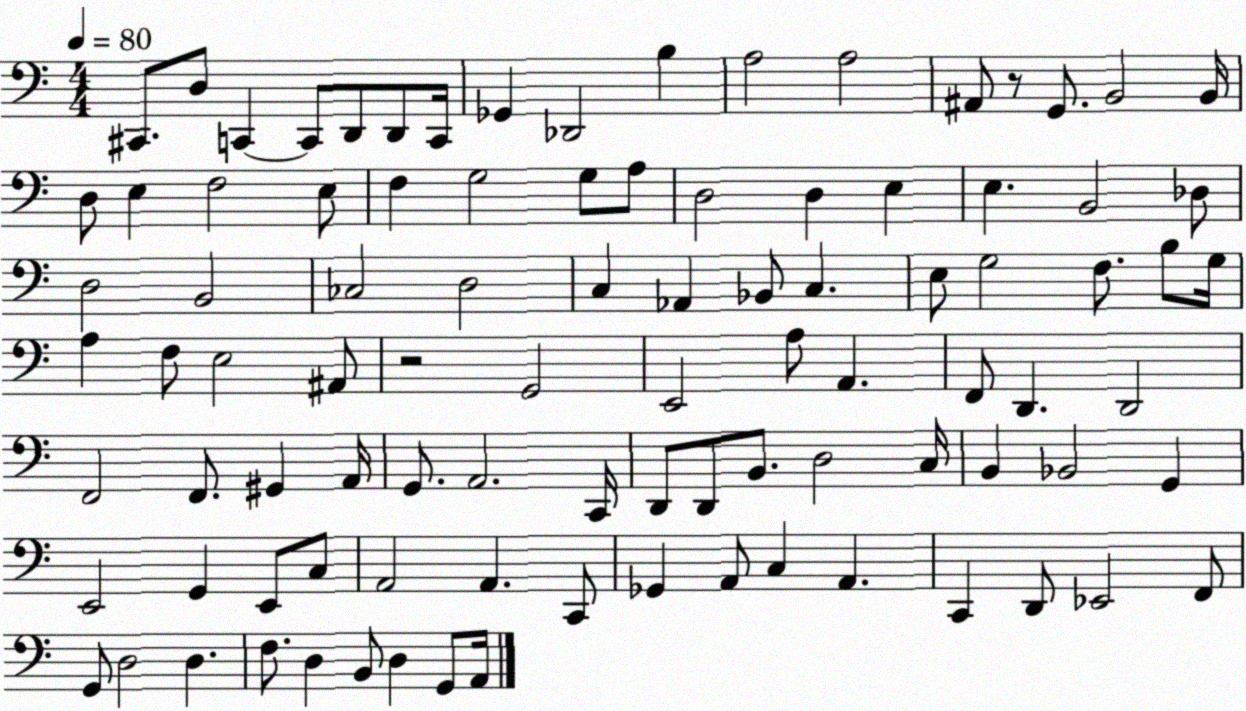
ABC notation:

X:1
T:
M:4/4
L:1/8
Q:1/4=80
K:C clef=bass
^C,,3/2 D, =C,,2- =C,, D,, D,, =C,,/2 | _G,,2 _D,,4 B,2 | A,4 A,4 | ^A,, z G,,3/2 B,,4 B,,/2 |
D, E,2 F,4 E, | F,2 G,4 G, A, | D,4 D,2 E,2 | E,3 B,,4 _D, |
D,4 B,,4 | _C,4 D,4 | C,2 _A,,2 _B,, C,3 | E, G,4 F,3/2 B, G,/2 |
A,2 F, E,4 ^A,, | z4 G,,4 | E,,4 A, A,,3 | F,, D,,3 D,,4 |
F,,4 F,,3/2 ^G,,2 A,,/2 | G,,3/2 A,,6 C,,/2 | D,, D,, B,,3/2 D,4 C,/2 | B,,2 _B,,4 G,,2 |
E,,4 G,,2 E,, C, | A,,4 A,,3 C,, | _G,,2 A,, C,2 A,,3 | C,,2 D,, _E,,4 F,, |
G,, D,4 D,3 | F,3/2 D,2 B,, D,2 G,, A,,/2 |]